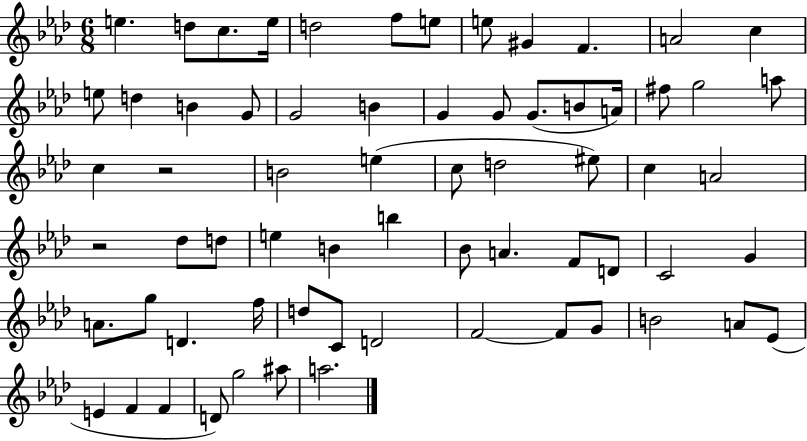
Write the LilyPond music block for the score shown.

{
  \clef treble
  \numericTimeSignature
  \time 6/8
  \key aes \major
  e''4. d''8 c''8. e''16 | d''2 f''8 e''8 | e''8 gis'4 f'4. | a'2 c''4 | \break e''8 d''4 b'4 g'8 | g'2 b'4 | g'4 g'8 g'8.( b'8 a'16) | fis''8 g''2 a''8 | \break c''4 r2 | b'2 e''4( | c''8 d''2 eis''8) | c''4 a'2 | \break r2 des''8 d''8 | e''4 b'4 b''4 | bes'8 a'4. f'8 d'8 | c'2 g'4 | \break a'8. g''8 d'4. f''16 | d''8 c'8 d'2 | f'2~ f'8 g'8 | b'2 a'8 ees'8( | \break e'4 f'4 f'4 | d'8) g''2 ais''8 | a''2. | \bar "|."
}